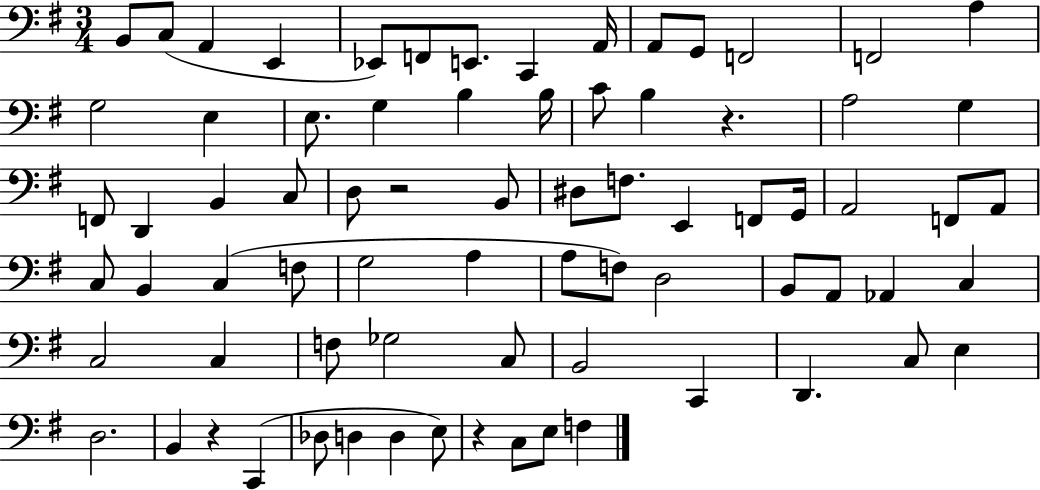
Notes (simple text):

B2/e C3/e A2/q E2/q Eb2/e F2/e E2/e. C2/q A2/s A2/e G2/e F2/h F2/h A3/q G3/h E3/q E3/e. G3/q B3/q B3/s C4/e B3/q R/q. A3/h G3/q F2/e D2/q B2/q C3/e D3/e R/h B2/e D#3/e F3/e. E2/q F2/e G2/s A2/h F2/e A2/e C3/e B2/q C3/q F3/e G3/h A3/q A3/e F3/e D3/h B2/e A2/e Ab2/q C3/q C3/h C3/q F3/e Gb3/h C3/e B2/h C2/q D2/q. C3/e E3/q D3/h. B2/q R/q C2/q Db3/e D3/q D3/q E3/e R/q C3/e E3/e F3/q